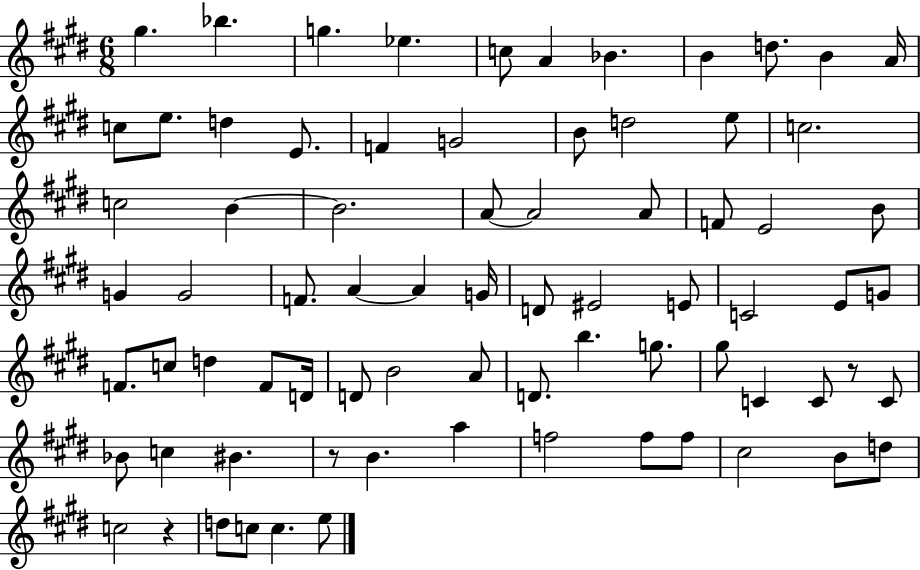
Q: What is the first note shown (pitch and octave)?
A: G#5